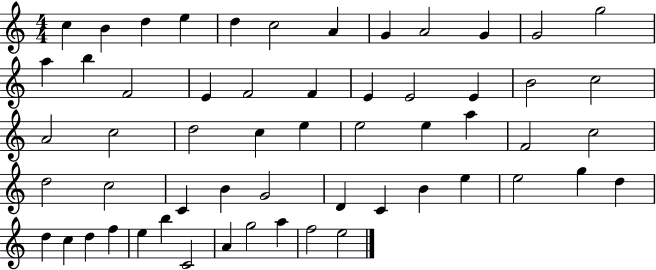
C5/q B4/q D5/q E5/q D5/q C5/h A4/q G4/q A4/h G4/q G4/h G5/h A5/q B5/q F4/h E4/q F4/h F4/q E4/q E4/h E4/q B4/h C5/h A4/h C5/h D5/h C5/q E5/q E5/h E5/q A5/q F4/h C5/h D5/h C5/h C4/q B4/q G4/h D4/q C4/q B4/q E5/q E5/h G5/q D5/q D5/q C5/q D5/q F5/q E5/q B5/q C4/h A4/q G5/h A5/q F5/h E5/h